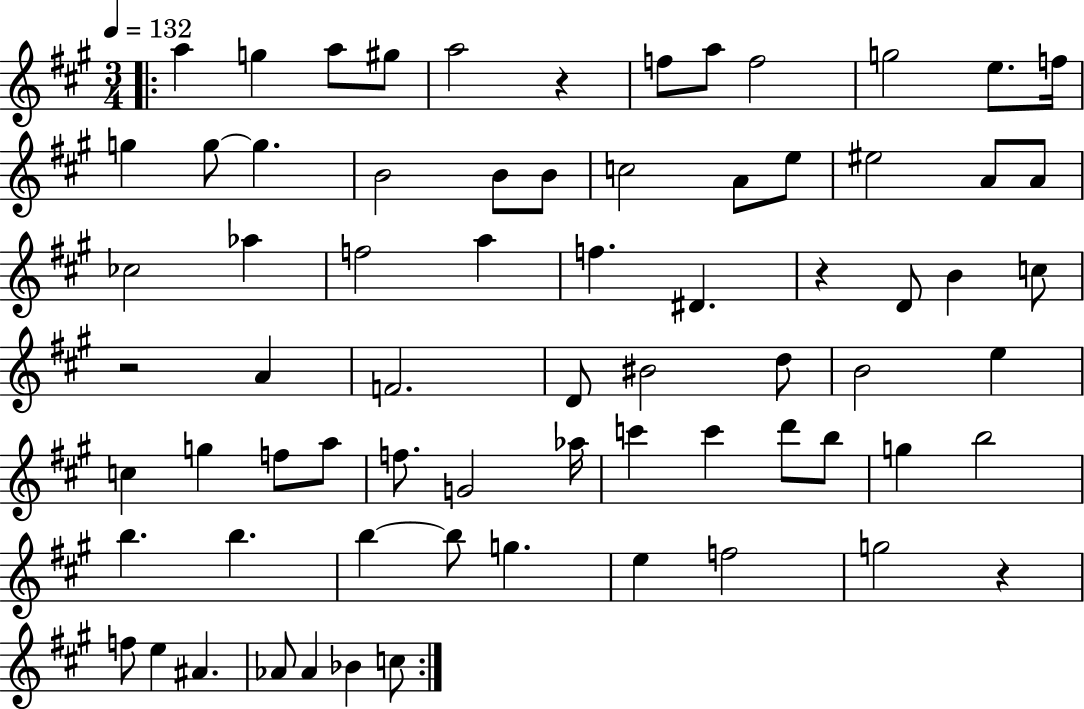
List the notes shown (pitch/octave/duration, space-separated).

A5/q G5/q A5/e G#5/e A5/h R/q F5/e A5/e F5/h G5/h E5/e. F5/s G5/q G5/e G5/q. B4/h B4/e B4/e C5/h A4/e E5/e E#5/h A4/e A4/e Cb5/h Ab5/q F5/h A5/q F5/q. D#4/q. R/q D4/e B4/q C5/e R/h A4/q F4/h. D4/e B#4/h D5/e B4/h E5/q C5/q G5/q F5/e A5/e F5/e. G4/h Ab5/s C6/q C6/q D6/e B5/e G5/q B5/h B5/q. B5/q. B5/q B5/e G5/q. E5/q F5/h G5/h R/q F5/e E5/q A#4/q. Ab4/e Ab4/q Bb4/q C5/e